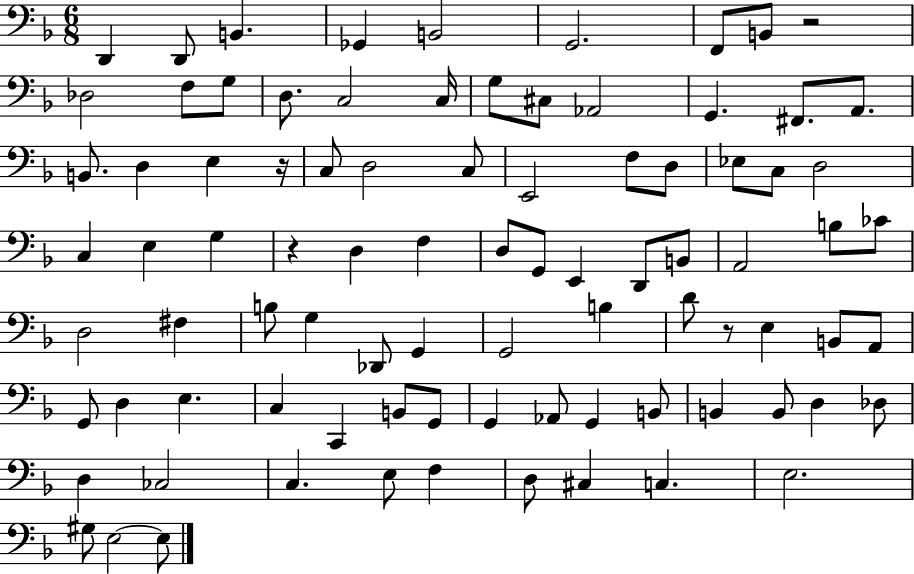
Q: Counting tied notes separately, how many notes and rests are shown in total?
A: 88